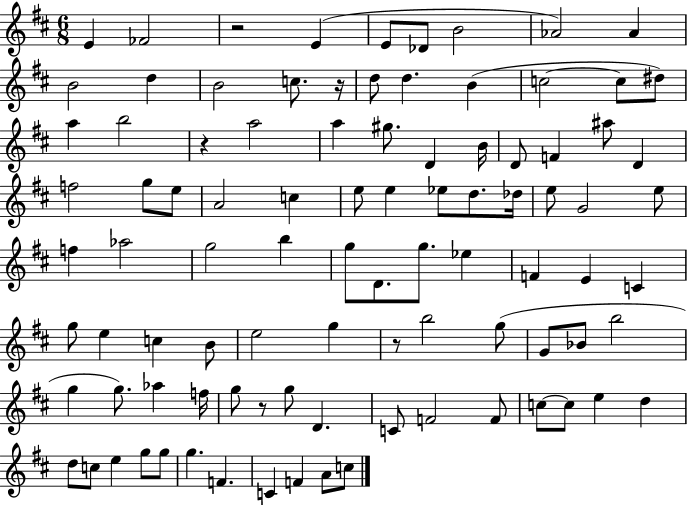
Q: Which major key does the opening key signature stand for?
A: D major